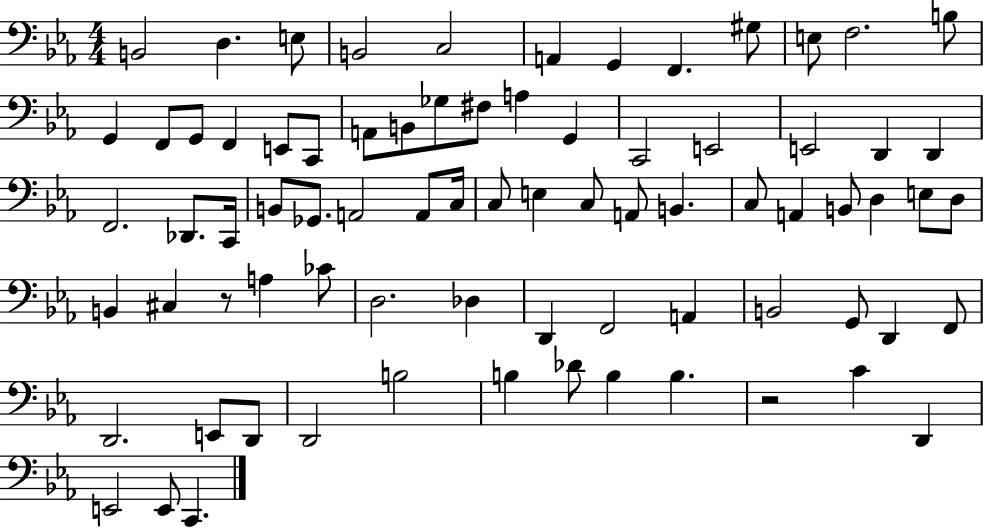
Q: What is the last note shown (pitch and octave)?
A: C2